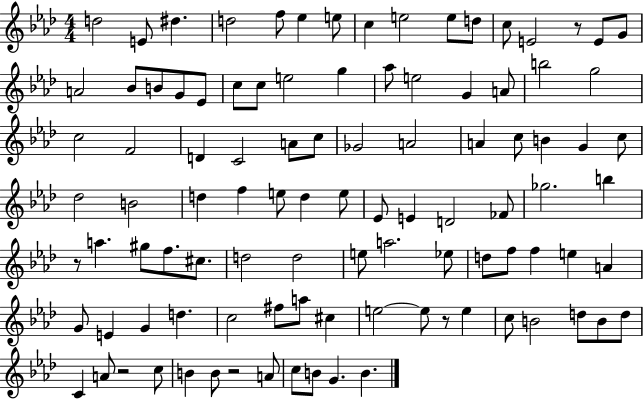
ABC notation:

X:1
T:
M:4/4
L:1/8
K:Ab
=d4 =E ^d3 | =d4 f e2 =e | c2 =e4 =e =d | c =E4 z =E G |
=A4 B =B G E | c c =e4 g2 | a =e4 G2 =A | =b4 g4 |
c4 F4 | =D2 C4 =A c | _G4 =A4 | =A2 c =B2 G2 c |
d4 =B4 | =d2 f2 =e =d2 =e | E =E2 =D4 _F | _g6 =b2 |
z =a3 ^g f3/2 ^c3/2 | =d4 =d4 | =e =a6 _e | =d f f2 =e2 =A2 |
G =E2 G2 =d3 | c4 ^f =a ^c2 | =e4- =e z =e2 | c =B4 =d =B =d |
C2 =A z4 c | =B2 =B z4 =A | c =B G3 =B3 |]